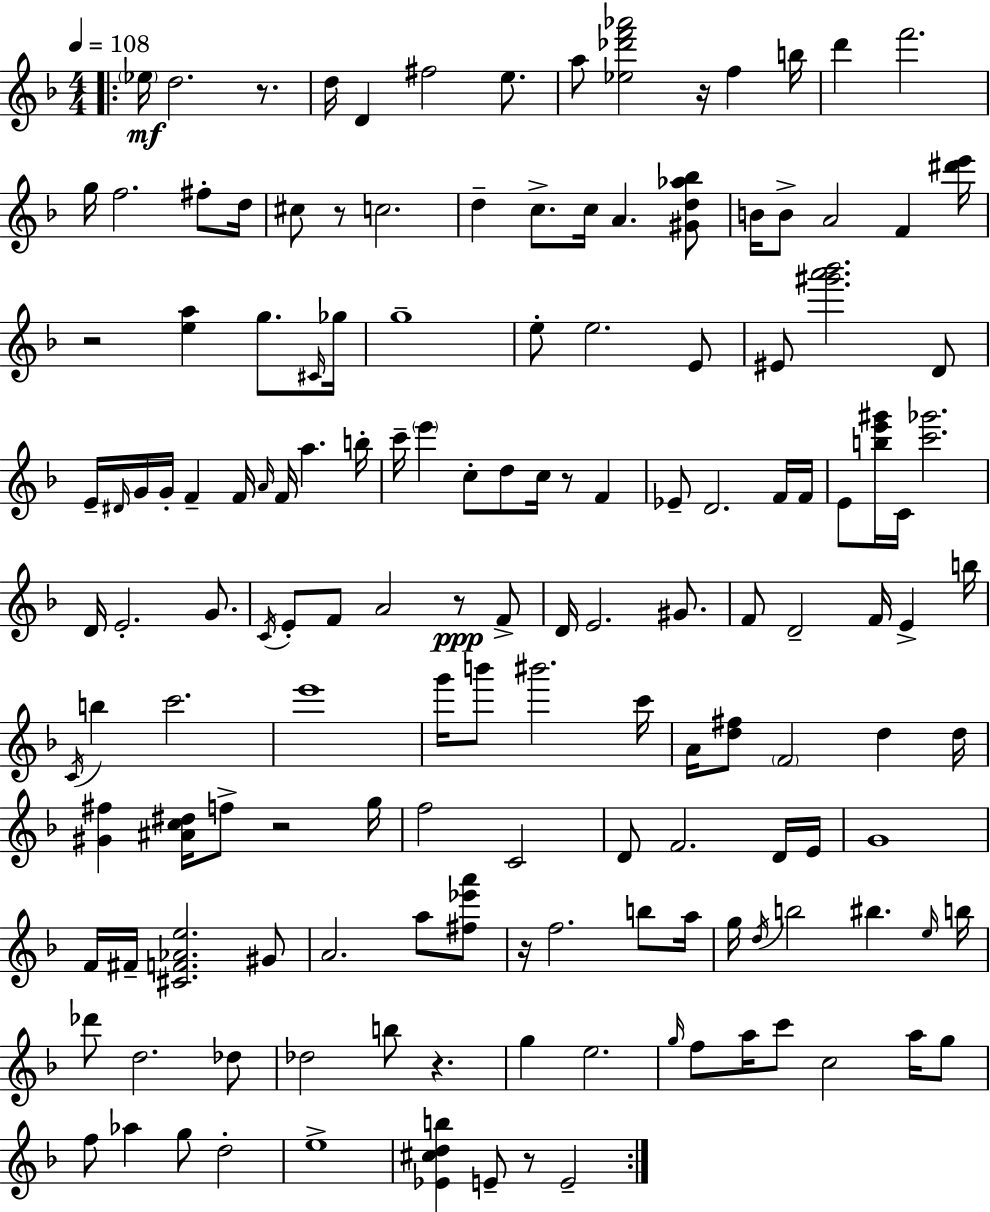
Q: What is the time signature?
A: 4/4